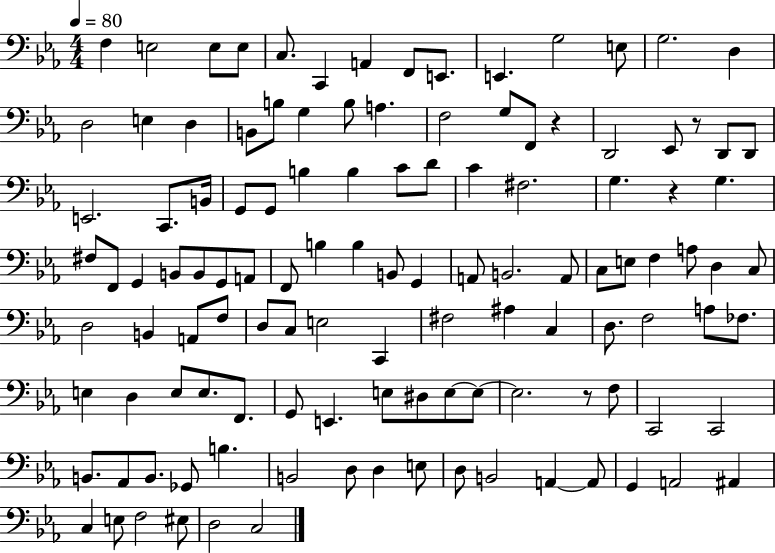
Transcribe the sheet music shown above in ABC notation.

X:1
T:
M:4/4
L:1/8
Q:1/4=80
K:Eb clef=bass
F,2 =E,4 =E, =E, | C,3/2 C,,2 =A,,2 F,, =E,,3/2 | =E,,3 G,4 =E, | G,6 D,2 |
D,4 =E,2 D,2 | =B,, =B, G,2 =B, =A,3 | F,4 G, F,, z2 | D,,4 E,, z D,, D,, |
=E,,6 C,,3/2 =B,,/2 | G,, G,, =B,2 =B,2 C D | C2 ^F,6 | G,3 z2 G,3 |
^F, =F,, G,,2 =B,, =B,, G,, =A,, | F,, =B,2 =B,2 =B,, G,,2 | =A,, =B,,6 =A,, | C, =E, F,2 =A, D,2 C, |
D,4 =B,,2 =A,, F, | D, C, =E,4 C,,2 | ^F,4 ^A,2 C,2 | D,3/2 F,4 =A, _F,3/2 |
=E,2 D,2 =E, =E,3/2 F,,3/2 | G,, =E,,3 =E, ^D, =E,- =E,- | =E,6 z F, | C,,4 C,,4 |
=B,,3/2 A,, =B,,3/2 _G,, =B,3 | =B,,4 D, D,2 =E, | D, =B,,4 =A,,2- =A,, | G,,2 =A,,4 ^A,,2 |
C,2 =E, F,4 ^E, | D,4 C,4 |]